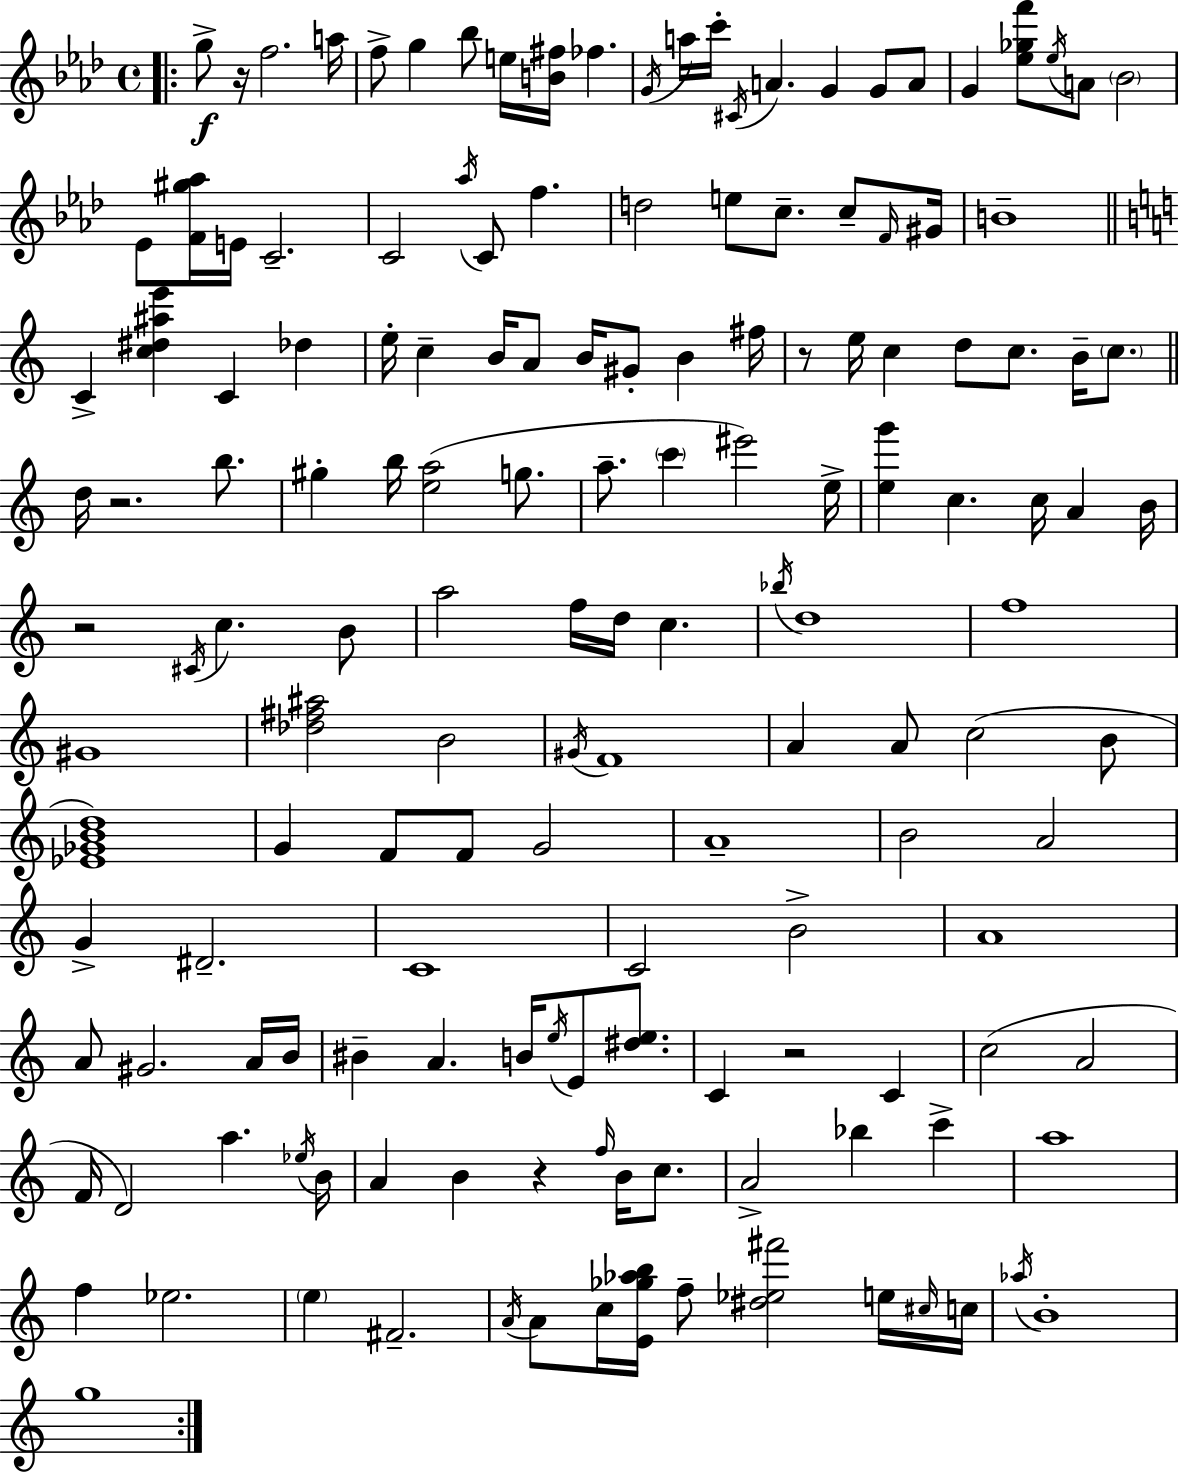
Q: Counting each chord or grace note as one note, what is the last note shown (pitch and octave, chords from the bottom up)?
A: G5